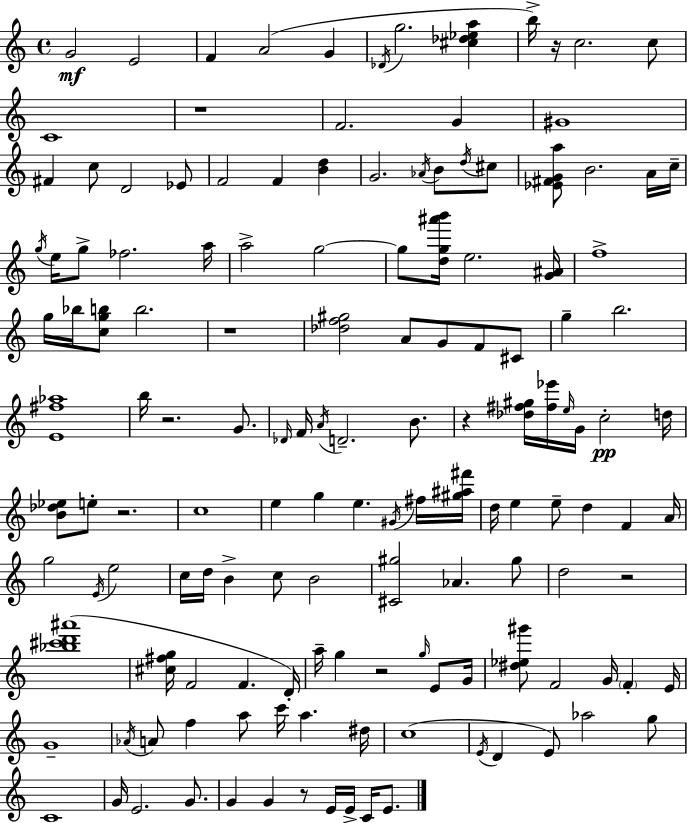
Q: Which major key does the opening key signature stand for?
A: C major